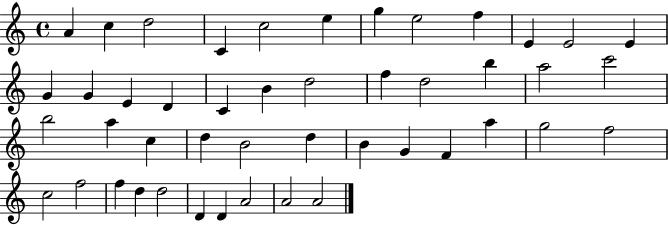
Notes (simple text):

A4/q C5/q D5/h C4/q C5/h E5/q G5/q E5/h F5/q E4/q E4/h E4/q G4/q G4/q E4/q D4/q C4/q B4/q D5/h F5/q D5/h B5/q A5/h C6/h B5/h A5/q C5/q D5/q B4/h D5/q B4/q G4/q F4/q A5/q G5/h F5/h C5/h F5/h F5/q D5/q D5/h D4/q D4/q A4/h A4/h A4/h